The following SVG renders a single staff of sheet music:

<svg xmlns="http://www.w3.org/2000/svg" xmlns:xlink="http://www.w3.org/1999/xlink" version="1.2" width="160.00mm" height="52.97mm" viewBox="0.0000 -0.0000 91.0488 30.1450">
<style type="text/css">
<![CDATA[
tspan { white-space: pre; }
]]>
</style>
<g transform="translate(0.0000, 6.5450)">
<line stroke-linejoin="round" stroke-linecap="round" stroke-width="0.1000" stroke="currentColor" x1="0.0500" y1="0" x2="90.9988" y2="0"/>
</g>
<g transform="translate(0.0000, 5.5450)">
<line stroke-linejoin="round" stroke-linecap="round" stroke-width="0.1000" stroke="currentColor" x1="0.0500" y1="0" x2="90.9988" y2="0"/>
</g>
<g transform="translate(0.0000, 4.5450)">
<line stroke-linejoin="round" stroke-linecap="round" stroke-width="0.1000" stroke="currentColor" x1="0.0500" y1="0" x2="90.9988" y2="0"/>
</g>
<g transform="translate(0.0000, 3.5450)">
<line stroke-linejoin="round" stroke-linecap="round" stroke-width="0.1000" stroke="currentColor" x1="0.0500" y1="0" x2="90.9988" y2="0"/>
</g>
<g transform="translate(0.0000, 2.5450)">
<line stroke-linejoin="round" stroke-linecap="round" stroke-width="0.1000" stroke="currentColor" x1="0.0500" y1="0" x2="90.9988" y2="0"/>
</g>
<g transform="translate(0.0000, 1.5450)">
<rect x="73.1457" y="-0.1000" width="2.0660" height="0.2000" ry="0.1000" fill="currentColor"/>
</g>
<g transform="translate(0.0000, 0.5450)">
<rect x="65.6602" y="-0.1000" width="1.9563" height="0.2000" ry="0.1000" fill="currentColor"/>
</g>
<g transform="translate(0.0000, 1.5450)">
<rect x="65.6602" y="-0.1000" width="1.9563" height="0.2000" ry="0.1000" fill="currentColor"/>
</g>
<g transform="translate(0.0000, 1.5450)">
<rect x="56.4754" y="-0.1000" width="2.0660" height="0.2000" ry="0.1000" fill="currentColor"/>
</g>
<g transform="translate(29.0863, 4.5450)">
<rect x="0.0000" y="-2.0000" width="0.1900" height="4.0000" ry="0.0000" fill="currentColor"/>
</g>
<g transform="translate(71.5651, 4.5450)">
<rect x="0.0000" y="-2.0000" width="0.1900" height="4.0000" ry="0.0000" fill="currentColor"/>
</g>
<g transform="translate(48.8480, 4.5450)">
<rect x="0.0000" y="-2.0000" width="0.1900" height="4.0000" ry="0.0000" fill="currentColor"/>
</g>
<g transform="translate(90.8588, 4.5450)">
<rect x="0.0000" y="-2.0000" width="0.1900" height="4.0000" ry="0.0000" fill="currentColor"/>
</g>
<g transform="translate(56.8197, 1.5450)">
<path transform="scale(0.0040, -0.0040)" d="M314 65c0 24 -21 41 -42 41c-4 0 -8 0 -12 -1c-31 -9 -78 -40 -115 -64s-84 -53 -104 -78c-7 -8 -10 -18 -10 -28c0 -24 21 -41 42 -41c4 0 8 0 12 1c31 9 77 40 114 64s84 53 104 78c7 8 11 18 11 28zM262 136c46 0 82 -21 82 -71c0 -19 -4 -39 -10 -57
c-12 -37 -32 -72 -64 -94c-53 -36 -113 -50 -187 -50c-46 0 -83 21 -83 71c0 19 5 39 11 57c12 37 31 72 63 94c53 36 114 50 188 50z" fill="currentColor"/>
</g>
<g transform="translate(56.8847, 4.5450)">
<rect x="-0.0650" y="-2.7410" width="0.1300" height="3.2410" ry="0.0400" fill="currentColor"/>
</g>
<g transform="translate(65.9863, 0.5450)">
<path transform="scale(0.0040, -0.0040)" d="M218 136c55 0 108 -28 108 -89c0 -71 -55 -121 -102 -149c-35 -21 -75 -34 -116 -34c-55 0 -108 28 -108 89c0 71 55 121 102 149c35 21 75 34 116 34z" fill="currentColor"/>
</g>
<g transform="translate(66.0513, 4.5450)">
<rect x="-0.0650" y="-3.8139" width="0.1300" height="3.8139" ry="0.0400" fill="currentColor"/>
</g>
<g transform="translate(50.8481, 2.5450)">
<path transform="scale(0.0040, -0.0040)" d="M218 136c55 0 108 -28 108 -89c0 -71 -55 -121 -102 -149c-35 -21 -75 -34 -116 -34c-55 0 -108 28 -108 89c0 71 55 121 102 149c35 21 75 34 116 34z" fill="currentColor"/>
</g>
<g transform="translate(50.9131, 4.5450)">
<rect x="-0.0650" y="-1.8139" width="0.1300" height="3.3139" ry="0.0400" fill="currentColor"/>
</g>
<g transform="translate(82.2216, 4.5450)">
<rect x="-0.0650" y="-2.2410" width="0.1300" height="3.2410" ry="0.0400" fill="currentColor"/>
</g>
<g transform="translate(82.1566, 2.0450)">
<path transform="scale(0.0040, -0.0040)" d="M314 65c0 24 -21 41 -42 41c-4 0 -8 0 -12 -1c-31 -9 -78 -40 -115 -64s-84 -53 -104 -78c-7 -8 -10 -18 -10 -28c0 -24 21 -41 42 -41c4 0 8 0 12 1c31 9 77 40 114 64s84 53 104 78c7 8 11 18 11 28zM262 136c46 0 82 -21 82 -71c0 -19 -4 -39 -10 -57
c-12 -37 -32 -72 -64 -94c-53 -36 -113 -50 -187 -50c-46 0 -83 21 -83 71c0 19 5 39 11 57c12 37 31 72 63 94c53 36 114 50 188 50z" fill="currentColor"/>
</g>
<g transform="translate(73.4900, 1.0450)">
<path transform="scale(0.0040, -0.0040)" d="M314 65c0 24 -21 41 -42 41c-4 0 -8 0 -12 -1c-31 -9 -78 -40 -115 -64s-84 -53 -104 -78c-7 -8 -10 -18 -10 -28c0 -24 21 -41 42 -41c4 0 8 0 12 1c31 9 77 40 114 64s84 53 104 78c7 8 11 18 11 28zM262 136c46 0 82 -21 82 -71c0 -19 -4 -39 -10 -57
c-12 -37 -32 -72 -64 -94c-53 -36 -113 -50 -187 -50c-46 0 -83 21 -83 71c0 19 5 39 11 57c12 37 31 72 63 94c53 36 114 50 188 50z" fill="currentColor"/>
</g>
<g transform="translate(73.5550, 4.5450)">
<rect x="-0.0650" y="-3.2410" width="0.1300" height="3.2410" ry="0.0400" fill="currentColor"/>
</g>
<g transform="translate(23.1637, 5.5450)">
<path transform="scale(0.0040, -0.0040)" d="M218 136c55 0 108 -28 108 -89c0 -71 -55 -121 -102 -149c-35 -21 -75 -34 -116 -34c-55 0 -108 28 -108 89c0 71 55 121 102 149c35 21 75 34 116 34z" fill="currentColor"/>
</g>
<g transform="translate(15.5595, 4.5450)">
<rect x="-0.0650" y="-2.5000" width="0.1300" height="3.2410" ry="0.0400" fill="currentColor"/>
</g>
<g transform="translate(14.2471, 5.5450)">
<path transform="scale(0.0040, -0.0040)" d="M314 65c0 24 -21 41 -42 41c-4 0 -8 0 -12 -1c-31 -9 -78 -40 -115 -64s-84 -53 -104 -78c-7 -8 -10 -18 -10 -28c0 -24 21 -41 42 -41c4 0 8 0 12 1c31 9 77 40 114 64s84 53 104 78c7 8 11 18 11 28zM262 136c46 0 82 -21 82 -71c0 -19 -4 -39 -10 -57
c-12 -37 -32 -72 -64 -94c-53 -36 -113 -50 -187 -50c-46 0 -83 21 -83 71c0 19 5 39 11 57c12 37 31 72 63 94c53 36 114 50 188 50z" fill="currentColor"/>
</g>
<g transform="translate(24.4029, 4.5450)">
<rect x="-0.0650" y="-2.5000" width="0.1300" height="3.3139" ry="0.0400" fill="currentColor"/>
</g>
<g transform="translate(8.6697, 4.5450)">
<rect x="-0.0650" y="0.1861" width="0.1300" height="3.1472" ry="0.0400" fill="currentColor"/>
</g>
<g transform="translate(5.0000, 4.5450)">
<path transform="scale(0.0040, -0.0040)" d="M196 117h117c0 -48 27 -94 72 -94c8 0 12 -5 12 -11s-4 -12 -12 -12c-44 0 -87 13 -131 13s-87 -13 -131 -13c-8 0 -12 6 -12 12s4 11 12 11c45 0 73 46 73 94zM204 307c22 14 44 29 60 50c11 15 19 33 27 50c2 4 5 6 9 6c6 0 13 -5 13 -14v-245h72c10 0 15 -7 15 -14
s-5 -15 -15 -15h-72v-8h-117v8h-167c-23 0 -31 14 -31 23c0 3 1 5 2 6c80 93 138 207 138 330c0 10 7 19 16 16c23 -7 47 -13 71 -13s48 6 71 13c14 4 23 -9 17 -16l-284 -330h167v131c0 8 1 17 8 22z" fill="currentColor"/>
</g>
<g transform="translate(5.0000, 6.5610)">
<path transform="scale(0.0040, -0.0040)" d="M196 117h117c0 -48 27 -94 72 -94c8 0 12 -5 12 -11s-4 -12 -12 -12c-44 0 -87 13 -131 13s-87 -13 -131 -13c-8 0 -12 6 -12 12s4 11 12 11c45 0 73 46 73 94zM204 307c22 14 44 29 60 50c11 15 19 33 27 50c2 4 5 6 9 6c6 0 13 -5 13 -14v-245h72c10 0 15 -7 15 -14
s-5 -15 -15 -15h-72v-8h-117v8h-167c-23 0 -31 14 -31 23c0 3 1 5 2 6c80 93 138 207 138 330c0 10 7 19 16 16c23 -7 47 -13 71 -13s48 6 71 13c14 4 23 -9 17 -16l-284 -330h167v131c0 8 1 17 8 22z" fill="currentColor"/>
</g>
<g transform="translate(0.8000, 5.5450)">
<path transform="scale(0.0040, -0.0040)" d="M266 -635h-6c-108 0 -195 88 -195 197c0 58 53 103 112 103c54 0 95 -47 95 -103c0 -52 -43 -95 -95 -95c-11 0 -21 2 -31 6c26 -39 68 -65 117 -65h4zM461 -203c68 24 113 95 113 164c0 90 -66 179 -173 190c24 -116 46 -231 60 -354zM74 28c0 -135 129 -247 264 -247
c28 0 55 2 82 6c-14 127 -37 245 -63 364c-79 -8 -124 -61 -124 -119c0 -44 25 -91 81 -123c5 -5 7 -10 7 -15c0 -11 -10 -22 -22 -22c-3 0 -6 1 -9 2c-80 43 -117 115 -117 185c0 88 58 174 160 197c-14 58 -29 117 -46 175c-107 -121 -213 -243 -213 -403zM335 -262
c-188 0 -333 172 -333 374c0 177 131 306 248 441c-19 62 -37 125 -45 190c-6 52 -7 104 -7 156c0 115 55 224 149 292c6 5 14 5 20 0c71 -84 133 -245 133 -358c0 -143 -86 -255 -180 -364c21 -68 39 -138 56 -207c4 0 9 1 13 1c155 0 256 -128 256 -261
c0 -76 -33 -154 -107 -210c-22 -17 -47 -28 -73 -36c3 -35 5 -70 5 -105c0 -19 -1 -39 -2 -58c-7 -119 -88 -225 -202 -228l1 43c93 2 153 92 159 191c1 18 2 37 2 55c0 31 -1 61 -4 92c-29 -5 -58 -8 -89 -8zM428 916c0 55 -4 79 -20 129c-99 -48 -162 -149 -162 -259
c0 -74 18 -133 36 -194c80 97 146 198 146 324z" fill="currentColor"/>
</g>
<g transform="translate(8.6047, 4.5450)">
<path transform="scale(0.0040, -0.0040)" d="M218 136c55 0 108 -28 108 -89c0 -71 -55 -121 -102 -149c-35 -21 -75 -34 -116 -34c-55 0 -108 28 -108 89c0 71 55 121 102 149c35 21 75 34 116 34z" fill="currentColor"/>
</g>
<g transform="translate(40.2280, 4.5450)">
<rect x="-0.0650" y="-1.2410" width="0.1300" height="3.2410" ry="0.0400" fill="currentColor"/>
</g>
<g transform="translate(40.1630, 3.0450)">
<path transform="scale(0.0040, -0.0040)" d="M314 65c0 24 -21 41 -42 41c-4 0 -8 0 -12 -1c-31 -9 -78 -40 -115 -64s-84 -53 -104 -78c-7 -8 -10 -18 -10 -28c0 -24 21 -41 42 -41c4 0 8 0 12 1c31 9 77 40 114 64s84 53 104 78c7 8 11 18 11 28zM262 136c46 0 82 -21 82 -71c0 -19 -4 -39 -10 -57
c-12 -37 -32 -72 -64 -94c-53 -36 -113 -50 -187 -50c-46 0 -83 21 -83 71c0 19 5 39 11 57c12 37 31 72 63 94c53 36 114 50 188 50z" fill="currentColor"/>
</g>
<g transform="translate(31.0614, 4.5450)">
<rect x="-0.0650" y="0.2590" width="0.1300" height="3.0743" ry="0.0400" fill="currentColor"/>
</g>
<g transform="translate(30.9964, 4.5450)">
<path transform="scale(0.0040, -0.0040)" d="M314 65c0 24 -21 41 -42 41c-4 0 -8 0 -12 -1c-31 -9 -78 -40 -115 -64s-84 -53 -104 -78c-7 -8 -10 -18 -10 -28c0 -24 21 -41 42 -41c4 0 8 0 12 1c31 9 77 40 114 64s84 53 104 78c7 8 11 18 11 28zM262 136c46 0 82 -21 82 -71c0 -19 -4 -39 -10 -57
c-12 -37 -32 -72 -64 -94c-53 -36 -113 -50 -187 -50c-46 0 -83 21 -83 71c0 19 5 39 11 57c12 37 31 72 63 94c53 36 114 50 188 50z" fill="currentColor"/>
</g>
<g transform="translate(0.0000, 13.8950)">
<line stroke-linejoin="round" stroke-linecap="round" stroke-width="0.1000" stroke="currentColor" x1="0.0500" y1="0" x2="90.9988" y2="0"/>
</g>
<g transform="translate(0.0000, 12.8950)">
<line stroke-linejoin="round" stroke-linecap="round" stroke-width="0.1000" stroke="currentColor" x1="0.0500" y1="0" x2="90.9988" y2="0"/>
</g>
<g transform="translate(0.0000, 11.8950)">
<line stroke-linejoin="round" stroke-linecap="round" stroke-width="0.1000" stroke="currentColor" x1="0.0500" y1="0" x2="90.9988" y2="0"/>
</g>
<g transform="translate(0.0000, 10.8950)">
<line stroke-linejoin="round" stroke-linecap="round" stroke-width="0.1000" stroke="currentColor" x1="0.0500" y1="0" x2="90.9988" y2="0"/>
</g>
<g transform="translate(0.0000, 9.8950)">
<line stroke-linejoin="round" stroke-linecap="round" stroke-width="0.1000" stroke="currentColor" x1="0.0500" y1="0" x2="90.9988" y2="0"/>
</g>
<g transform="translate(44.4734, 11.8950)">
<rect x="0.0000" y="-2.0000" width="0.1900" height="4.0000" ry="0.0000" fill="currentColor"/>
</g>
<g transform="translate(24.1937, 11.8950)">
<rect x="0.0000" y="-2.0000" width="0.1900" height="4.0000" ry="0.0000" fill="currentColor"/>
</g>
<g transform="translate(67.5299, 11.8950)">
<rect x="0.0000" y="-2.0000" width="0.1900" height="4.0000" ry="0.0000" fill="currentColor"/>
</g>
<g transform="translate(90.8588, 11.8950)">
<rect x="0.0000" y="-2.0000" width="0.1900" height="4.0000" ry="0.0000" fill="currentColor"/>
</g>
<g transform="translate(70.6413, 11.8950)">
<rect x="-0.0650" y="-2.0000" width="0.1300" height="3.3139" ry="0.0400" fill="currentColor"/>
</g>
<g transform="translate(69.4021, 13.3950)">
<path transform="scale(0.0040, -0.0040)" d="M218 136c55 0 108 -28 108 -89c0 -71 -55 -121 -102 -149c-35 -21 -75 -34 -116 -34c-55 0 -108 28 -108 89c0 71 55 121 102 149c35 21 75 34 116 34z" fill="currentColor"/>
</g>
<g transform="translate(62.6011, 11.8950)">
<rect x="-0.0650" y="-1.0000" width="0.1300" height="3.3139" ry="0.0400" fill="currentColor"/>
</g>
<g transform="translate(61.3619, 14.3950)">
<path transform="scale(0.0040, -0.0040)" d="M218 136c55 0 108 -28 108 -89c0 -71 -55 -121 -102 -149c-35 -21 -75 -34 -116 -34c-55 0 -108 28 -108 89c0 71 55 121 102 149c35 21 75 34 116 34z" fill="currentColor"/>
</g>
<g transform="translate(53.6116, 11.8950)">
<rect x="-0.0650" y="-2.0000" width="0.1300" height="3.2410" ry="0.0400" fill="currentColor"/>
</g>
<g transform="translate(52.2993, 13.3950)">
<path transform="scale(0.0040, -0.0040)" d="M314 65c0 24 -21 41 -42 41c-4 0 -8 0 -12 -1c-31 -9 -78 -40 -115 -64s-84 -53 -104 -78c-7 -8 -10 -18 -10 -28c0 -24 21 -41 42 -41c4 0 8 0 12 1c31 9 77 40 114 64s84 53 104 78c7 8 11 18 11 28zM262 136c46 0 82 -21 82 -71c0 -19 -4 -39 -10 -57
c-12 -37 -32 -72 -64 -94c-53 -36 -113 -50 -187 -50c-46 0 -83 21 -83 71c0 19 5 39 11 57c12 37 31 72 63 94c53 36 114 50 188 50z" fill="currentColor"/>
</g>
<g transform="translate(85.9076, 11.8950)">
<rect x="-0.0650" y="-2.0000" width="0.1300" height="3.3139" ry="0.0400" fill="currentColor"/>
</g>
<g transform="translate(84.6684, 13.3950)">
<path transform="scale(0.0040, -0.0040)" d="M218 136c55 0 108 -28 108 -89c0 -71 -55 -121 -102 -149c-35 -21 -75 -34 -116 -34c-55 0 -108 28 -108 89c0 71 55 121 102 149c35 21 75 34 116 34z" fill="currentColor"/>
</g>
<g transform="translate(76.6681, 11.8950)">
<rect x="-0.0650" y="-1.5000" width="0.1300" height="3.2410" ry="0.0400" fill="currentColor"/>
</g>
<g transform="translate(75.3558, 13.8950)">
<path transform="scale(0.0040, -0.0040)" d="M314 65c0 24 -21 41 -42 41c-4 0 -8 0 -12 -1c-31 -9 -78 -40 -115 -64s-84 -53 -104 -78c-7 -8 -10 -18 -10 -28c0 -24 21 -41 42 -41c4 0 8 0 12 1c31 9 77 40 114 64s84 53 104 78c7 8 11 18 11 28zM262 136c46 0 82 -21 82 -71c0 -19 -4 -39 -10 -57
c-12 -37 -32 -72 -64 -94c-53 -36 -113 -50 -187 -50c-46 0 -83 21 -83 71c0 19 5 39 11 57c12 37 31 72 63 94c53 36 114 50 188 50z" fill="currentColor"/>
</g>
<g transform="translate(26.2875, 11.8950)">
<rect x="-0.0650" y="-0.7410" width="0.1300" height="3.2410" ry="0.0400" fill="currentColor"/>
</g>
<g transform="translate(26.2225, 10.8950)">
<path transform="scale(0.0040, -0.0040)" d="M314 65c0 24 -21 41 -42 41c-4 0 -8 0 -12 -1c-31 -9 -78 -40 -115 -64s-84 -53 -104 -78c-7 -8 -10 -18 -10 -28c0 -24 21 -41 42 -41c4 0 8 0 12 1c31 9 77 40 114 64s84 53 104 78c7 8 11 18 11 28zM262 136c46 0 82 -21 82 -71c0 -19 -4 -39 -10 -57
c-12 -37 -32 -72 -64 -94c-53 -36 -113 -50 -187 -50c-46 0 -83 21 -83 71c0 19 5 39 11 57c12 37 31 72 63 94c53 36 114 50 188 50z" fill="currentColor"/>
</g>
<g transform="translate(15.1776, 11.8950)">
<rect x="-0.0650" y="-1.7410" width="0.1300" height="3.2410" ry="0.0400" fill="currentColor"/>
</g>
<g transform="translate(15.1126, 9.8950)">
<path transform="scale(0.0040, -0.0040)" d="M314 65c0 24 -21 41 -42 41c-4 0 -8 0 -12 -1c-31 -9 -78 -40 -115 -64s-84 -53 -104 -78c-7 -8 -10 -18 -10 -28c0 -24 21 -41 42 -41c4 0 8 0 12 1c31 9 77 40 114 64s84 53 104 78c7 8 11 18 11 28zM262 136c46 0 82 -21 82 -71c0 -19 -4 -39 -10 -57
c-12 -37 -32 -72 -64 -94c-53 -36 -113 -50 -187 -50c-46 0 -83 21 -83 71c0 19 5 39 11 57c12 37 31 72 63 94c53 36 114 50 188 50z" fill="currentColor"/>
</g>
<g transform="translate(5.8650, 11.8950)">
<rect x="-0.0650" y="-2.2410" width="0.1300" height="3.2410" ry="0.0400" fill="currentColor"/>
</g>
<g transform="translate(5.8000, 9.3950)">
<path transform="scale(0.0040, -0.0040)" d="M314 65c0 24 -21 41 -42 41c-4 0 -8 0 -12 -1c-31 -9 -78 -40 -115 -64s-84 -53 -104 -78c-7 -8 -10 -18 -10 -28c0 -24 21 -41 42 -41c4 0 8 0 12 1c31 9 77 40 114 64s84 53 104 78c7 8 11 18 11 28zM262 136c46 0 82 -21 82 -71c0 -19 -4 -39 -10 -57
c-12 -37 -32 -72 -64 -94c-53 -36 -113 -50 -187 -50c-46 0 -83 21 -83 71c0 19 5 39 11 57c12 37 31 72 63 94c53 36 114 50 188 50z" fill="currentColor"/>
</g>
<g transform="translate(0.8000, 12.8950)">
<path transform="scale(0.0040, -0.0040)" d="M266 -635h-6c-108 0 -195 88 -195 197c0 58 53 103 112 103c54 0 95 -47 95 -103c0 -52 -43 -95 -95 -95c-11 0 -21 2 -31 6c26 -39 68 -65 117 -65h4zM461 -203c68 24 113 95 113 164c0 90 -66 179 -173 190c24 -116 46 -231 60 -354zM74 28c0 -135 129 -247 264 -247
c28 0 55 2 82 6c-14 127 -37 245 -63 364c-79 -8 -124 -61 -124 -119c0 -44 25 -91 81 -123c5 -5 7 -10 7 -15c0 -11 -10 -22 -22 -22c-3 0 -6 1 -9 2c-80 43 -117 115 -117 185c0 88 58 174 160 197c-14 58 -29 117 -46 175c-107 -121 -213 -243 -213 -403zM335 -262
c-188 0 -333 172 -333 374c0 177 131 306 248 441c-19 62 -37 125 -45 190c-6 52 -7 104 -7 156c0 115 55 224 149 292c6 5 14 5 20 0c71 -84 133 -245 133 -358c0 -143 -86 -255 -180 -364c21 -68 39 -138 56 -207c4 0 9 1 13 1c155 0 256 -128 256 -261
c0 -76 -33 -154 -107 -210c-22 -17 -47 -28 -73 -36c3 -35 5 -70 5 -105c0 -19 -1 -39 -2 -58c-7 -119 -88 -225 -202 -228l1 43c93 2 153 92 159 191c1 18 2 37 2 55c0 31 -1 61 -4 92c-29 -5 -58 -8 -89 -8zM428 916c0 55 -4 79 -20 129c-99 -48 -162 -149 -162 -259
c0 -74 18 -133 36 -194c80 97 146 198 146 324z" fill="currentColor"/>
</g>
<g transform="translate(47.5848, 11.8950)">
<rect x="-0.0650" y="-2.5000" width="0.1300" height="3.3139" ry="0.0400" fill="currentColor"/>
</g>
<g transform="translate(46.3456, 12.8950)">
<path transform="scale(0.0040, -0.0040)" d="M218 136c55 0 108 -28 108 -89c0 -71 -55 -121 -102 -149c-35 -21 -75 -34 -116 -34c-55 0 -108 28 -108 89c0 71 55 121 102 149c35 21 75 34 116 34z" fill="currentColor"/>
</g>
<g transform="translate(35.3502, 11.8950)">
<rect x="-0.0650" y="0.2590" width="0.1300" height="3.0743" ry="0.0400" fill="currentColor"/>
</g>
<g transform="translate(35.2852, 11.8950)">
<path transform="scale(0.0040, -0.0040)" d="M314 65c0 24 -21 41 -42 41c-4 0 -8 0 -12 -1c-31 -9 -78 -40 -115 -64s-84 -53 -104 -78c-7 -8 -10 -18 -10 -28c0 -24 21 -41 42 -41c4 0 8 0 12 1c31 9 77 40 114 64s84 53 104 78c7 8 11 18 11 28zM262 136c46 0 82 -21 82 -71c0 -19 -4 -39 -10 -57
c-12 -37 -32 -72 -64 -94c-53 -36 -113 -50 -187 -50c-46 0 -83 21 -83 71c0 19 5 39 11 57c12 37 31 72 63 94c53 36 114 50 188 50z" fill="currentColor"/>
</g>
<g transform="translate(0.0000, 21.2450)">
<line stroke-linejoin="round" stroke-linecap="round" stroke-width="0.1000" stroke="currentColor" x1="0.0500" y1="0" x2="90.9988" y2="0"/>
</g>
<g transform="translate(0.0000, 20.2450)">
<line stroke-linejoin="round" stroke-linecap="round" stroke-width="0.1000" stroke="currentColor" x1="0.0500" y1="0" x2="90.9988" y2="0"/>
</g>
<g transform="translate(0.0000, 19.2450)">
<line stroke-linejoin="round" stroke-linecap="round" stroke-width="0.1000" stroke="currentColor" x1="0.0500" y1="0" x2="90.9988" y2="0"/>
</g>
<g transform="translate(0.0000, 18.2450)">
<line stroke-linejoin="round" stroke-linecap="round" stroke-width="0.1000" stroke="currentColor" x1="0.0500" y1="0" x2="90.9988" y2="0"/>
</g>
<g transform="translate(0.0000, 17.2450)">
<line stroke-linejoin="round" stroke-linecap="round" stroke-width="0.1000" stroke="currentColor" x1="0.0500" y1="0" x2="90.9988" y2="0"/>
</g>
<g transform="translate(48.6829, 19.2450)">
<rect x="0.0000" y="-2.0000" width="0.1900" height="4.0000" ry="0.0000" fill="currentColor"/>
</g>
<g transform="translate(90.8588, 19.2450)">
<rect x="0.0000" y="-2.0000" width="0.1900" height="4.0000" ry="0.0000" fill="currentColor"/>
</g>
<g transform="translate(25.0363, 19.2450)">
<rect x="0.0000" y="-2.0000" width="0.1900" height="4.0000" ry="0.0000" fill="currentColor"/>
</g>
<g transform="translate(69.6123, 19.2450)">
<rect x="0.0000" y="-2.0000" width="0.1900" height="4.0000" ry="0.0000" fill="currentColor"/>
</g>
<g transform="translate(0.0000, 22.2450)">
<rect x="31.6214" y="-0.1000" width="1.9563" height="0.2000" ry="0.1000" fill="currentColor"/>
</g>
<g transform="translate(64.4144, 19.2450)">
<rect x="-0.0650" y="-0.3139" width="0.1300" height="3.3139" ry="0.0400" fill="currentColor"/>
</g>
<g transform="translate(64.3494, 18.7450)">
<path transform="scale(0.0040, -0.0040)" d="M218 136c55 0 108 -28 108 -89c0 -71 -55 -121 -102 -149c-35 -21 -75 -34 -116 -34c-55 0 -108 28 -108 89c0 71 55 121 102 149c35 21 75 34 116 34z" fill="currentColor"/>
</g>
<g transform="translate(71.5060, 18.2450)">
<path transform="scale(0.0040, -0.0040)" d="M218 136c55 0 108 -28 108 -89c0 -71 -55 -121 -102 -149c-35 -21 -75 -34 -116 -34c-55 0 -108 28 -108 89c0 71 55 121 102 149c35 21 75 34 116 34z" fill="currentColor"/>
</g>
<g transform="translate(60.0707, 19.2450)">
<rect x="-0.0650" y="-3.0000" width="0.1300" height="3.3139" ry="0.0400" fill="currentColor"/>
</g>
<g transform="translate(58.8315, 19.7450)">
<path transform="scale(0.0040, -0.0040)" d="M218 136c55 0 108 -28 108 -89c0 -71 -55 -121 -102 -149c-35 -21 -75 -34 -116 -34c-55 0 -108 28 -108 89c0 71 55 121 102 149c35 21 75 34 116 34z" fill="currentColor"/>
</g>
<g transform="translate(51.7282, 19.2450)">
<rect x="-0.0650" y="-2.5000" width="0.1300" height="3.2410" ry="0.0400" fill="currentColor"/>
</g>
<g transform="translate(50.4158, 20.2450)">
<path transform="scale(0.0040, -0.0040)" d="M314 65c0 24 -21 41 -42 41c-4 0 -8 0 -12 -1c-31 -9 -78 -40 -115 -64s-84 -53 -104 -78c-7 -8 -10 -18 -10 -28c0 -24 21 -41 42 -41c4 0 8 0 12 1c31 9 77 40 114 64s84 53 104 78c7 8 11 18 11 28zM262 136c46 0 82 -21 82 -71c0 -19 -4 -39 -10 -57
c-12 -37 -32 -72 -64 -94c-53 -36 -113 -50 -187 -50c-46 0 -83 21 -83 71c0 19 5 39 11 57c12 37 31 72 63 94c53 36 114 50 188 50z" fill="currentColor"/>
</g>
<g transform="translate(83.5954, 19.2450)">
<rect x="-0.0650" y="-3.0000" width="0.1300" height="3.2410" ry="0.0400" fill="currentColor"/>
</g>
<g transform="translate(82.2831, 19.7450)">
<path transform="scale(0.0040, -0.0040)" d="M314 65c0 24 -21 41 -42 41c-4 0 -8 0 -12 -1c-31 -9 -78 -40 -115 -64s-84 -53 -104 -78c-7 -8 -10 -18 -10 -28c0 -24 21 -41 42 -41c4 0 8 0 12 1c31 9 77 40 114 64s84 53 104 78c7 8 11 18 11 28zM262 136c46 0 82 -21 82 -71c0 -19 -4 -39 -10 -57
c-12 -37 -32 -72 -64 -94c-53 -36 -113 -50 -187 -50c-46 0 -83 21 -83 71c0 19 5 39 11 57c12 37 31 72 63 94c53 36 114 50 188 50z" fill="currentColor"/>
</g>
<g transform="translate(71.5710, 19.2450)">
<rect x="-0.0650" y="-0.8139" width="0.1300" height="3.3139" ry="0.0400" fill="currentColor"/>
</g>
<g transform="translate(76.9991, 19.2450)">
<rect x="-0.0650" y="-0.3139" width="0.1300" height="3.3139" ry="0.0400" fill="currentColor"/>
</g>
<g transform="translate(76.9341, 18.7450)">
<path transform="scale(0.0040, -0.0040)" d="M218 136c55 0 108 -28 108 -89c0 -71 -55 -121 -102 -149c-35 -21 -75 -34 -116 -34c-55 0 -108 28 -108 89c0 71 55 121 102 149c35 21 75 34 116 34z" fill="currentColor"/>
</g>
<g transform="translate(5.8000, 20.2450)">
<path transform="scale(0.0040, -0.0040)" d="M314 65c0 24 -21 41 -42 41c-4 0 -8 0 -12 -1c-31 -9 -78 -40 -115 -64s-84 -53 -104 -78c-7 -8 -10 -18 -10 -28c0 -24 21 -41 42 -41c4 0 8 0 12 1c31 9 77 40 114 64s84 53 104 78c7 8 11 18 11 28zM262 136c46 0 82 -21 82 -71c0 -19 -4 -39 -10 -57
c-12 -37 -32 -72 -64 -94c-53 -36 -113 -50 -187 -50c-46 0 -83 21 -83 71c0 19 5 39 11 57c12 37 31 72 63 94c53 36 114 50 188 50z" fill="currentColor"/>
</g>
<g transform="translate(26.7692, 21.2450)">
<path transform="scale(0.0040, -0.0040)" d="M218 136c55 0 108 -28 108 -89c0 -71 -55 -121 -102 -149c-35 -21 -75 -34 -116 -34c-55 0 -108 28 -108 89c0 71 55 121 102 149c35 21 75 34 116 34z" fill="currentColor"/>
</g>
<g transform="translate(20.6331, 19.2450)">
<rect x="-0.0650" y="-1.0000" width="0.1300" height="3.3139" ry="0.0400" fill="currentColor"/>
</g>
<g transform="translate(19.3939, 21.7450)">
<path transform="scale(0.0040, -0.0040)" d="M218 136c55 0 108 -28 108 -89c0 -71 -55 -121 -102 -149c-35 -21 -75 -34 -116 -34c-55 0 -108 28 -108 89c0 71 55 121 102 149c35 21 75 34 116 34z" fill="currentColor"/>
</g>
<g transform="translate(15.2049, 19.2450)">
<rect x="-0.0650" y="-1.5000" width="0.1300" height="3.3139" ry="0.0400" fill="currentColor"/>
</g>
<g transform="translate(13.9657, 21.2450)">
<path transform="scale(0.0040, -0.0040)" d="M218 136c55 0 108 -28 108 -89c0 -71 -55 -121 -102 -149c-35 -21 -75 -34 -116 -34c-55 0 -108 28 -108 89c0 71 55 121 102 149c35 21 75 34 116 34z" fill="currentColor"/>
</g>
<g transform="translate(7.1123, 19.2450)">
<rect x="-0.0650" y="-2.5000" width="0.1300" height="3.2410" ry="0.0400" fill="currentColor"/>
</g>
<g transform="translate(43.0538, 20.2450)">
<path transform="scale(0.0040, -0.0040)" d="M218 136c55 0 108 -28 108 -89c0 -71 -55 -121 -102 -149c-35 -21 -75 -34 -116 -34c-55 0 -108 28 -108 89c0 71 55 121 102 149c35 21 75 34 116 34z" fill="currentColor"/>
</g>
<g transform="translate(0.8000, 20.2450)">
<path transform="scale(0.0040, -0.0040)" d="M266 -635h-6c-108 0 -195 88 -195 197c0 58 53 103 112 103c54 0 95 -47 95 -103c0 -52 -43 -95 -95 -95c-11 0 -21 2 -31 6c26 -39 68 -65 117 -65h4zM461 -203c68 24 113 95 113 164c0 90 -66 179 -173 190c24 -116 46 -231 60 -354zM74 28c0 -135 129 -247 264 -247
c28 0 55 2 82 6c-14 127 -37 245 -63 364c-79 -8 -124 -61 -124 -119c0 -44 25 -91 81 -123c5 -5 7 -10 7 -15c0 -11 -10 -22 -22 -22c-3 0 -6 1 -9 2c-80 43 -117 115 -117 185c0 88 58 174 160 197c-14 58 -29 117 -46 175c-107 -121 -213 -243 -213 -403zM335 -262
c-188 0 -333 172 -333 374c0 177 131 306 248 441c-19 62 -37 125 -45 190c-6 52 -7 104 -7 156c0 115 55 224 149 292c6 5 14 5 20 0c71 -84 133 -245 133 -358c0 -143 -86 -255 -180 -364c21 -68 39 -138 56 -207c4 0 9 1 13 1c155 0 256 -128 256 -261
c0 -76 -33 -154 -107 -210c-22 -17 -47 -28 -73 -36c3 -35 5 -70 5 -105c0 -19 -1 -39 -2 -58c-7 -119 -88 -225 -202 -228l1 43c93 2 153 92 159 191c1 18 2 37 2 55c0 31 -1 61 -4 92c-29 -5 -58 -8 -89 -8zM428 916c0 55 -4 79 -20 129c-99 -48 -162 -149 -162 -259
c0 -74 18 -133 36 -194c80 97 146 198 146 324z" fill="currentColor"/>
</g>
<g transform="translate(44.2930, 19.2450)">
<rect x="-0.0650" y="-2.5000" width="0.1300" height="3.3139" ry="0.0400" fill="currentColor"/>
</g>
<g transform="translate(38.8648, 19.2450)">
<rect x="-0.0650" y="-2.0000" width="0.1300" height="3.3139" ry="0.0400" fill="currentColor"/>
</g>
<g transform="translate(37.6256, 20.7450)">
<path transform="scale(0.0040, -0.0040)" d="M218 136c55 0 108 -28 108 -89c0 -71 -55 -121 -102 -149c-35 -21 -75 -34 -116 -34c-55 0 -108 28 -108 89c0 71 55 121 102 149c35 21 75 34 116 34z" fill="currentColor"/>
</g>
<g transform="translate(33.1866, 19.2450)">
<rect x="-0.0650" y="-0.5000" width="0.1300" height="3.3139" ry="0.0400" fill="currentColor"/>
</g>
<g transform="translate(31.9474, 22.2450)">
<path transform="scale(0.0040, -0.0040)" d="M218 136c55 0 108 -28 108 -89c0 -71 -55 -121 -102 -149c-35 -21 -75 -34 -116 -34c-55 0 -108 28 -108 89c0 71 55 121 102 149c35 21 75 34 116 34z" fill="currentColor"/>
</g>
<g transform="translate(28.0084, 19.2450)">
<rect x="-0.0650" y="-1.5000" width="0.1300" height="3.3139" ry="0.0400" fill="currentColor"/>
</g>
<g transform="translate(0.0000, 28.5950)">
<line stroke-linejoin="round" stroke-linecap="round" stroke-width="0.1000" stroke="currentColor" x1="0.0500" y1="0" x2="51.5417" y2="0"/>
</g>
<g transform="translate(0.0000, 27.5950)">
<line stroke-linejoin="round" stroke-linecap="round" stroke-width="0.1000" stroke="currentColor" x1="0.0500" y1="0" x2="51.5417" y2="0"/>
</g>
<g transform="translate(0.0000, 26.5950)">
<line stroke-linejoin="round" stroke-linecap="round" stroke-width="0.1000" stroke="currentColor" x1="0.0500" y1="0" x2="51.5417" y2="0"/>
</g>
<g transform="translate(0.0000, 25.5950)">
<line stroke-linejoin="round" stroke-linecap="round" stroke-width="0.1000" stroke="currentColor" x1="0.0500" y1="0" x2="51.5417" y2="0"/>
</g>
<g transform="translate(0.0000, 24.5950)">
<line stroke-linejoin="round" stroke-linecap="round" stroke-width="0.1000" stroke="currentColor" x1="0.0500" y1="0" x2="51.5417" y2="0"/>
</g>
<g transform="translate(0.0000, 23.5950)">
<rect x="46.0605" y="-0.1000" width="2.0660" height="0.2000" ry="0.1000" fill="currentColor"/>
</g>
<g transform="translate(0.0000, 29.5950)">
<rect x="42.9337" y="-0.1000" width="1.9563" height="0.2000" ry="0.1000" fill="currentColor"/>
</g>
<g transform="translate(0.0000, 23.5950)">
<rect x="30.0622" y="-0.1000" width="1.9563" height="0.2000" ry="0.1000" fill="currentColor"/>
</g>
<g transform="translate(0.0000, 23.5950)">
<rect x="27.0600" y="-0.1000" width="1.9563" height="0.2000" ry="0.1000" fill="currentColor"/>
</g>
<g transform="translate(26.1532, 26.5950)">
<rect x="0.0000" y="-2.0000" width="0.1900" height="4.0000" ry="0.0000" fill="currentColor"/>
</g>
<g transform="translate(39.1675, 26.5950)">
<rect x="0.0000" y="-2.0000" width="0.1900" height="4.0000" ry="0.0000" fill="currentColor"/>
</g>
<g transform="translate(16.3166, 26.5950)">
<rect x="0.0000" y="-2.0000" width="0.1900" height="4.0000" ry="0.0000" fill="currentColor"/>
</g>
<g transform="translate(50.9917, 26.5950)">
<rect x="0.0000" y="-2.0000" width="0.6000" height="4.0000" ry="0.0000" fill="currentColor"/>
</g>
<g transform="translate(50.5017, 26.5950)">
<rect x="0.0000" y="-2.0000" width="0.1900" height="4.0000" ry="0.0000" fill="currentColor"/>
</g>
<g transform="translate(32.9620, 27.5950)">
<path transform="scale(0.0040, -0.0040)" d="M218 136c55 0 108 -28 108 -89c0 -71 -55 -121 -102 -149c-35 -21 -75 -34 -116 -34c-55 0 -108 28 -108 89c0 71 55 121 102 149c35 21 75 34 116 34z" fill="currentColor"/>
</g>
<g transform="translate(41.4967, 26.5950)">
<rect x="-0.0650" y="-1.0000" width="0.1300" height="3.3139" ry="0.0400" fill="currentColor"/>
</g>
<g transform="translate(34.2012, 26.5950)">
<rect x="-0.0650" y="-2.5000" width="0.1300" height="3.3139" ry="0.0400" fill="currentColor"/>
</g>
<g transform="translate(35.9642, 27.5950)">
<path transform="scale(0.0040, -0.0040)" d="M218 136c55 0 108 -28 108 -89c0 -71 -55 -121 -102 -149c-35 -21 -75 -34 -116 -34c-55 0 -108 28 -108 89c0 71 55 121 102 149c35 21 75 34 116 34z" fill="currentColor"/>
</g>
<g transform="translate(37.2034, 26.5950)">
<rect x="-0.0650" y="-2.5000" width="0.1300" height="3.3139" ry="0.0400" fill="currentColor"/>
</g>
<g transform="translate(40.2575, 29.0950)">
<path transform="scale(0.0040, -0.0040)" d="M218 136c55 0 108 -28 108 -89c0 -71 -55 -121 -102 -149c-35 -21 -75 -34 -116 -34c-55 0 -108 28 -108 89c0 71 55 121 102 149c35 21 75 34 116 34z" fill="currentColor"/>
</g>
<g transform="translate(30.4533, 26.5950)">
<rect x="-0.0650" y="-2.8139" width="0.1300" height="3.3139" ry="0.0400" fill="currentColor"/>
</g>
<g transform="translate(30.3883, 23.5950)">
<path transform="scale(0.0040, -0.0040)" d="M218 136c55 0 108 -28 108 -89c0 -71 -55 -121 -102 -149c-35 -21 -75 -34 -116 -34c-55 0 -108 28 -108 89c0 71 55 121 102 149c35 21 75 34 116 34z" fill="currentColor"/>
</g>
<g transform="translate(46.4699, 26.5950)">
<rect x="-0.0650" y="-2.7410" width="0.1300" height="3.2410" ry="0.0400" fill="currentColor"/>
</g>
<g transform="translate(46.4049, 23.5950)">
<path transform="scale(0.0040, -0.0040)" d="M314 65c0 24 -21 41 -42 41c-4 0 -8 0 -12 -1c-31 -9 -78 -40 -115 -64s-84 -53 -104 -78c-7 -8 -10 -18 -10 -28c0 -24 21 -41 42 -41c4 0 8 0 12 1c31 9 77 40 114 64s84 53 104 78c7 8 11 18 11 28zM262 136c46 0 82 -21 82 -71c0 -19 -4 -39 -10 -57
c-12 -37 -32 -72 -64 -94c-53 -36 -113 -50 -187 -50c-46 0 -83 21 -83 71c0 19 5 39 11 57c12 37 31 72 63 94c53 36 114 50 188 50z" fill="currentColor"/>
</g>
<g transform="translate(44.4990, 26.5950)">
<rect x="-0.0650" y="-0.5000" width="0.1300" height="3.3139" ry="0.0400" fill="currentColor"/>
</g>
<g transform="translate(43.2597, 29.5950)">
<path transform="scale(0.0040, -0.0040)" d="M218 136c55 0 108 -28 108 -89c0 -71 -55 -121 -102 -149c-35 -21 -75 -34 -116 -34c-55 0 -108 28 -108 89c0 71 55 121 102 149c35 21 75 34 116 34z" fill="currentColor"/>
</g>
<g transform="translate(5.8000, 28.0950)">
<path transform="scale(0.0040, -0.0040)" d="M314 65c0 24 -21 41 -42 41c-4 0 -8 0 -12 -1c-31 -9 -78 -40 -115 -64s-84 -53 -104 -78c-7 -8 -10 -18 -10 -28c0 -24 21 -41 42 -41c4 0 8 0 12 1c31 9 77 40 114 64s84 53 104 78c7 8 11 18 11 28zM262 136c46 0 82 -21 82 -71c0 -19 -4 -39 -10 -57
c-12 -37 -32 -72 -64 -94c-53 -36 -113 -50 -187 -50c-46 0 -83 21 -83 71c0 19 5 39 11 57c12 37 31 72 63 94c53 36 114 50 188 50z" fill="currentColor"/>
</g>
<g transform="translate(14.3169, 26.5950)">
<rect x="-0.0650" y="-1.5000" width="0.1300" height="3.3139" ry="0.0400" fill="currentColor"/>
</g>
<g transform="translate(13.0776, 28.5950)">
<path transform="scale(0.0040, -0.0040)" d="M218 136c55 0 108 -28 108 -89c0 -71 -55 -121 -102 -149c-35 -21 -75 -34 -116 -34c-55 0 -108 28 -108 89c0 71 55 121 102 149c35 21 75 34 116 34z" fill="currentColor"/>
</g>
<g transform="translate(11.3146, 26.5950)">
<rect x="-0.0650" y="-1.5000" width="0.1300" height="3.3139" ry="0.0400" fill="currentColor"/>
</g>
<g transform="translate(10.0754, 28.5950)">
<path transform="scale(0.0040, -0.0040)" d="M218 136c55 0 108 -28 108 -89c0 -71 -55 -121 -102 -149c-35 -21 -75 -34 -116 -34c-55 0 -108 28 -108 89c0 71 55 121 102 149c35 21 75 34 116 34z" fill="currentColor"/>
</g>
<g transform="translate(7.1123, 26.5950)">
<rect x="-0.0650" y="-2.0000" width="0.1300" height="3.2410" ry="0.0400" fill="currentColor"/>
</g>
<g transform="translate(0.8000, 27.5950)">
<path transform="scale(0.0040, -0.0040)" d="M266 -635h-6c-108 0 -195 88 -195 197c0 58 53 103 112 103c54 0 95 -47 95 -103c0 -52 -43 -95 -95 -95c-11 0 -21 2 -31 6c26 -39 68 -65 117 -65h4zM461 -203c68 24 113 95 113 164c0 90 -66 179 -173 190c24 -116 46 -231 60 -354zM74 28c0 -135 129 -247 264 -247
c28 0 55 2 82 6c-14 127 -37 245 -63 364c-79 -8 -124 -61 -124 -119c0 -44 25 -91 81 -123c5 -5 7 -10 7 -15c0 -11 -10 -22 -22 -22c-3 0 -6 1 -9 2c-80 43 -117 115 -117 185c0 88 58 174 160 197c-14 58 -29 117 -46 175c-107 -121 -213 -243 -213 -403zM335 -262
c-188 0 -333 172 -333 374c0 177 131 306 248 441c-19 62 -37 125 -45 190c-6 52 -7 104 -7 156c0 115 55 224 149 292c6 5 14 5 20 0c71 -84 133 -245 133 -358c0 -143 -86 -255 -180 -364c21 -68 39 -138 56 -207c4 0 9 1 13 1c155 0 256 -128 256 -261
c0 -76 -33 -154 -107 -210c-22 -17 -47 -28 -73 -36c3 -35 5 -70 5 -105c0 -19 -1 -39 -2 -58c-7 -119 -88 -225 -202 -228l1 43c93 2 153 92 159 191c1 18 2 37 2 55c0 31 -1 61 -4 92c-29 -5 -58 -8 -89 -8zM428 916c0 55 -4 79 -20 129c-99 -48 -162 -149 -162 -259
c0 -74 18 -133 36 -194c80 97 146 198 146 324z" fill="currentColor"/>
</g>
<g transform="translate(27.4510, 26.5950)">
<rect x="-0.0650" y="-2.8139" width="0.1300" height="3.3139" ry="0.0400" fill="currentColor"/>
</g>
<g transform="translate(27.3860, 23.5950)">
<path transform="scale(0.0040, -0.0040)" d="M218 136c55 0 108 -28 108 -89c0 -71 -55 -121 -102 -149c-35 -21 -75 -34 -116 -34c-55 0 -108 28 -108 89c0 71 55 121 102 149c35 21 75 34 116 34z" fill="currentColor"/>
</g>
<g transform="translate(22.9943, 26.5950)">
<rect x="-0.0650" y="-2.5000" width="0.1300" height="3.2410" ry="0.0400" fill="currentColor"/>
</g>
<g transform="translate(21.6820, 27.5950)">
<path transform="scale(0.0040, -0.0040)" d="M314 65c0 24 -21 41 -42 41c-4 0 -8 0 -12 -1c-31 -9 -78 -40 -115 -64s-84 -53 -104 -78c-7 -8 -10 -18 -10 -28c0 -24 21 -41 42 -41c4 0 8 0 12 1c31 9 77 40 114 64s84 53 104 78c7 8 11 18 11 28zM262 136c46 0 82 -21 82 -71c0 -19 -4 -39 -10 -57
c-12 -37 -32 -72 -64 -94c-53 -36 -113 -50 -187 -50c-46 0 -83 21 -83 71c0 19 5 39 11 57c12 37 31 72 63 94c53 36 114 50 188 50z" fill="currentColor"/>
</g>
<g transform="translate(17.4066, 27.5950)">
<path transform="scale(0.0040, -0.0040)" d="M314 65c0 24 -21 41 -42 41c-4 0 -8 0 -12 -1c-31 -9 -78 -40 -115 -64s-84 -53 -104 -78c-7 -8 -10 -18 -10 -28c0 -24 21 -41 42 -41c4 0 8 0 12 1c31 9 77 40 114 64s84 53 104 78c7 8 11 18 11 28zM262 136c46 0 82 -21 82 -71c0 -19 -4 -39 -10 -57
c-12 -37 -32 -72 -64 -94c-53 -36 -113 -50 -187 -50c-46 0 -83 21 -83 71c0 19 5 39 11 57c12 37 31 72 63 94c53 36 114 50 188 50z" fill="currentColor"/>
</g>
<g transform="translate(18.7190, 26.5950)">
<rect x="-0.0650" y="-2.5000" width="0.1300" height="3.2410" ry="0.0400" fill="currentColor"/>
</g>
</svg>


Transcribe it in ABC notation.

X:1
T:
M:4/4
L:1/8
K:C
B2 G4 G2 | B4 e4 | f2 a4 c'2 | b4 g4 |
g4 f4 | d4 B4 | G2 F4 D2 | F2 E4 F2 |
G4 E2 D2 | E2 C2 F2 G2 | G4 A2 c2 | d2 c2 A4 |
F4 E2 E2 | G4 G4 | a2 a2 G2 G2 | D2 C2 a4 |]